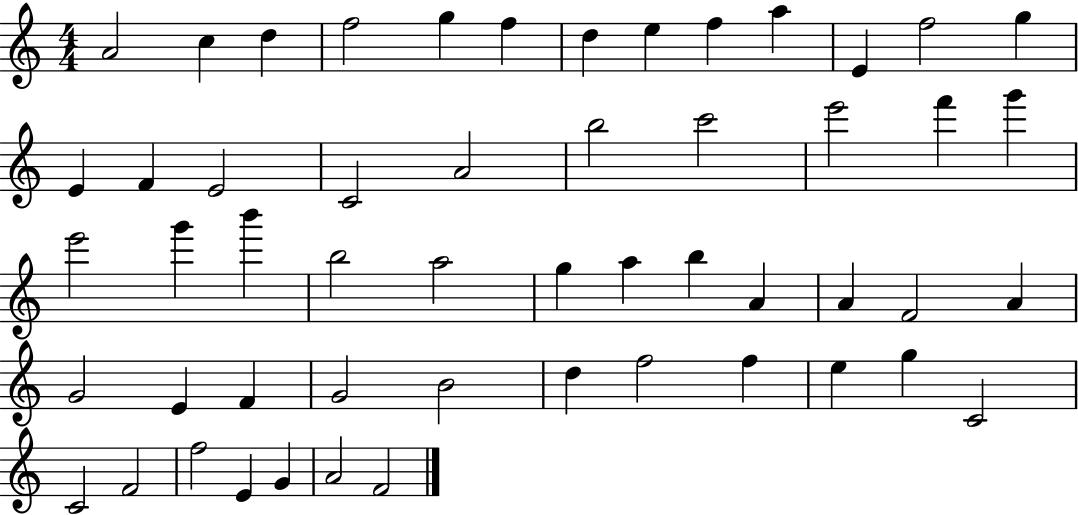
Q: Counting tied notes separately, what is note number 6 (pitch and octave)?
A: F5